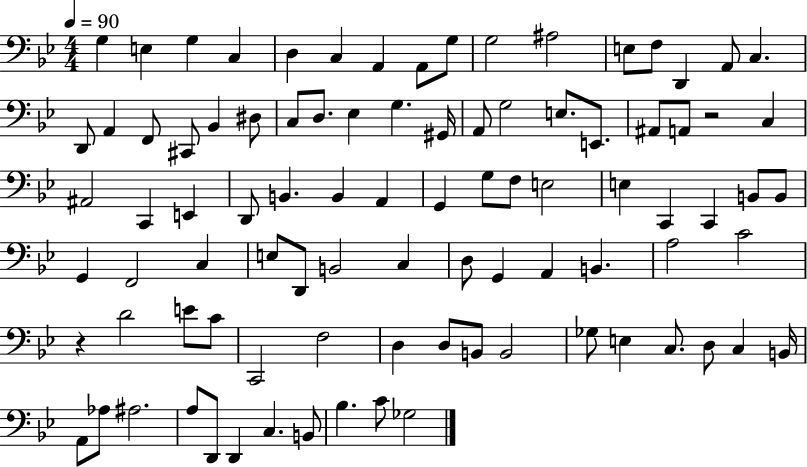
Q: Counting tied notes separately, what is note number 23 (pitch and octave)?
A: C3